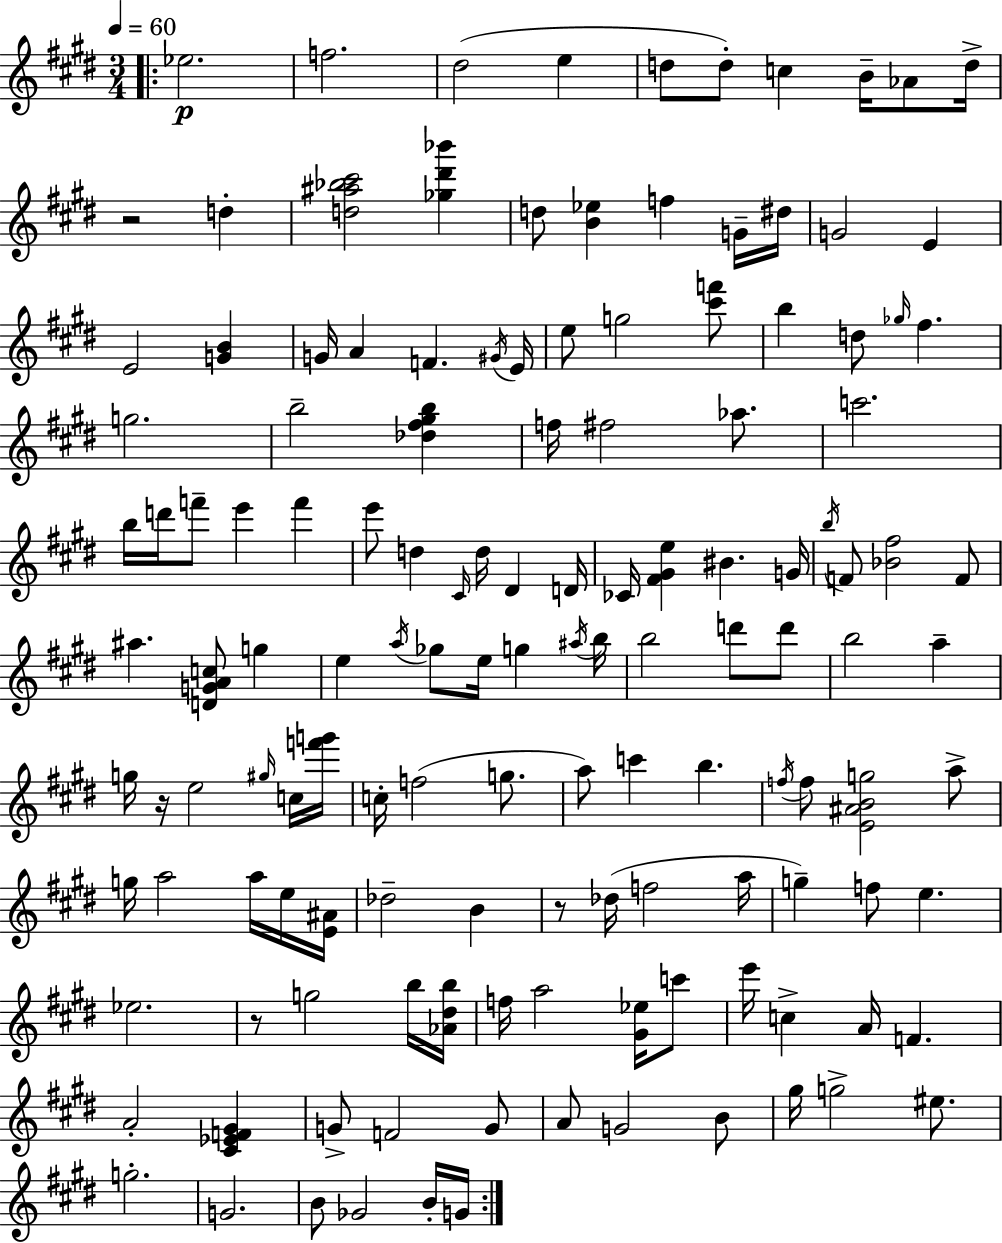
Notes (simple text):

Eb5/h. F5/h. D#5/h E5/q D5/e D5/e C5/q B4/s Ab4/e D5/s R/h D5/q [D5,A#5,Bb5,C#6]/h [Gb5,D#6,Bb6]/q D5/e [B4,Eb5]/q F5/q G4/s D#5/s G4/h E4/q E4/h [G4,B4]/q G4/s A4/q F4/q. {G#4/s} E4/s E5/e G5/h [C#6,F6]/e B5/q D5/e {Gb5/s} F#5/q. G5/h. B5/h [Db5,F#5,G#5,B5]/q F5/s F#5/h Ab5/e. C6/h. B5/s D6/s F6/e E6/q F6/q E6/e D5/q {C#4/s} D5/s D#4/q D4/s Cb4/s [F#4,G#4,E5]/q B#4/q. G4/s {B5/s} F4/e [Bb4,F#5]/h F4/e A#5/q. [D4,G4,A4,C5]/e G5/q E5/q {A5/s} Gb5/e E5/s G5/q {A#5/s} B5/s B5/h D6/e D6/e B5/h A5/q G5/s R/s E5/h {G#5/s} C5/s [F6,G6]/s C5/s F5/h G5/e. A5/e C6/q B5/q. {F5/s} F5/e [E4,A#4,B4,G5]/h A5/e G5/s A5/h A5/s E5/s [E4,A#4]/s Db5/h B4/q R/e Db5/s F5/h A5/s G5/q F5/e E5/q. Eb5/h. R/e G5/h B5/s [Ab4,D#5,B5]/s F5/s A5/h [G#4,Eb5]/s C6/e E6/s C5/q A4/s F4/q. A4/h [C#4,Eb4,F4,G#4]/q G4/e F4/h G4/e A4/e G4/h B4/e G#5/s G5/h E#5/e. G5/h. G4/h. B4/e Gb4/h B4/s G4/s